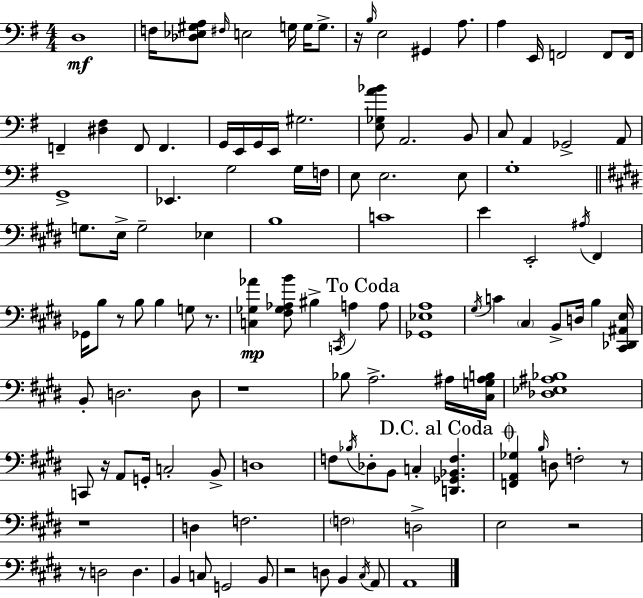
{
  \clef bass
  \numericTimeSignature
  \time 4/4
  \key e \minor
  d1\mf | f16 <des ees gis a>8 \grace { fis16 } e2 g16 g16 g8.-> | r16 \grace { b16 } e2 gis,4 a8. | a4 e,16 f,2 f,8 f,16 | \break f,4-- <dis fis>4 f,8 f,4. | g,16 e,16 g,16 e,16 gis2. | <e ges a' bes'>8 a,2. b,8 | c8 a,4 ges,2-> a,8 | \break g,1-> | ees,4. g2 g16 f16 | e8 e2. e8 | g1-. | \break \bar "||" \break \key e \major g8. e16-> g2-- ees4 | b1 | c'1 | e'4 e,2-. \acciaccatura { ais16 } fis,4 | \break ges,16 b8 r8 b8 b4 g8 r8. | <c ges aes'>4\mp <fis ges aes b'>8 bis4-> \acciaccatura { c,16 } a4 a8 | \once \override Score.RehearsalMark.break-visibility = #begin-of-line-invisible \once \override Score.RehearsalMark.self-alignment-X = #RIGHT \mark "To Coda" <ges, ees a>1 | \acciaccatura { gis16 } c'4 \parenthesize cis4 b,8-> d16 b4 <cis, des, ais, e>16 | \break b,8-. d2. d8 | r1 | bes8 a2.-> ais16 <cis g ais b>16 | <des ees ais bes>1 | \break c,8 r16 a,8 g,16-. c2-. b,8-> | d1 | f8 \acciaccatura { bes16 } des8-. b,8 c4-. <d, ges, bes, f>4. | \once \override Score.RehearsalMark.break-visibility = #begin-of-line-invisible \once \override Score.RehearsalMark.self-alignment-X = #RIGHT \mark "D.C. al Coda" <>^\markup { \musicglyph "scripts.coda" } <f, a, ges>4 \grace { b16 } d8 f2-. r8 | \break r1 | d4 f2. | \parenthesize f2 d2-> | e2 r2 | \break r8 d2 d4. | b,4 c8 g,2 b,8 | r2 d8 b,4 \acciaccatura { cis16 } a,8 | a,1 | \break \bar "|."
}